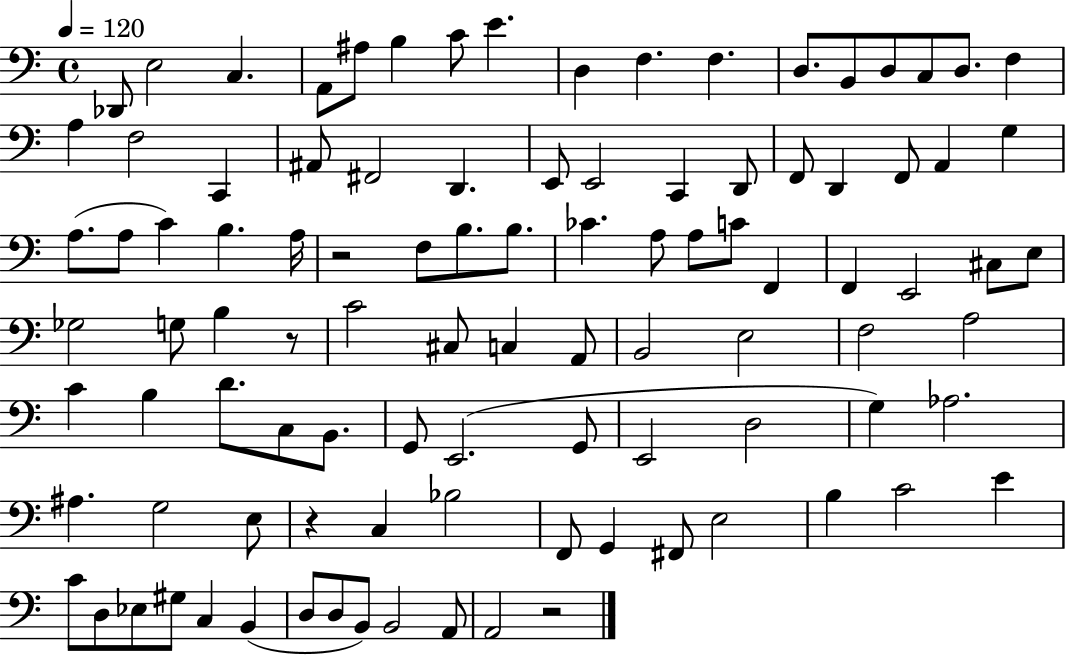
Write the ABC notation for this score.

X:1
T:
M:C
L:1/8
Q:1/4=120
K:C clef=bass
_D,, E,4 C,3 | A,, ^A, B,2 C E3 | D,2 F,3 F,3 | D,3/2 B,, D, C, D,3/2 F,2 |
A,2 F,4 C,,2 | ^A,, ^F,,4 D,,3 | E,, E,,4 C,,2 D,, | F,, D,,2 F,, A,,2 G,2 |
(A,3/2 A, C2) B,3 A,/2 | z4 F, B,3/2 B,3/2 | _C3 A, A, =C F,,2 | F,,2 E,,4 ^C, E, |
_G,4 =G, B,2 z | C4 ^C, =C,2 A,, | B,,4 E,4 | F,4 A,4 |
C2 B,2 D3/2 C, B,,3/2 | G,, (E,,6 G,, | E,,4 D,4 | G,2) _A,6 |
^A,3 G,4 E, | z2 C,2 _B,4 | F,, G,,2 ^F,, E,4 | B,2 C4 E2 |
C D, _E, ^G, C,2 (B,,2 | D, D, B,,) B,,4 A,, | A,,4 z4 |]